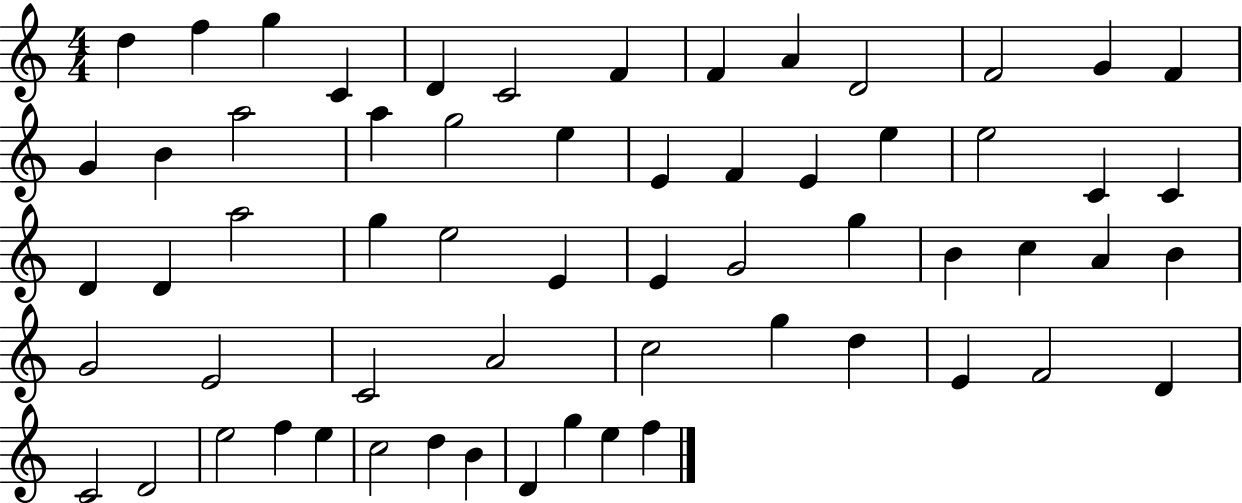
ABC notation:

X:1
T:
M:4/4
L:1/8
K:C
d2 f2 g2 C2 | D2 C4 F2 | F2 A2 D4 | F4 G2 F2 |
G2 B2 a4 | a2 g4 e2 | E2 F2 E2 e2 | e4 C2 C2 |
D2 D2 a4 | g2 e4 E2 | E2 G4 g2 | B2 c2 A2 B2 |
G4 E4 | C4 A4 | c4 g2 d2 | E2 F4 D2 |
C4 D4 | e4 f2 e2 | c4 d2 B2 | D2 g2 e2 f2 |]